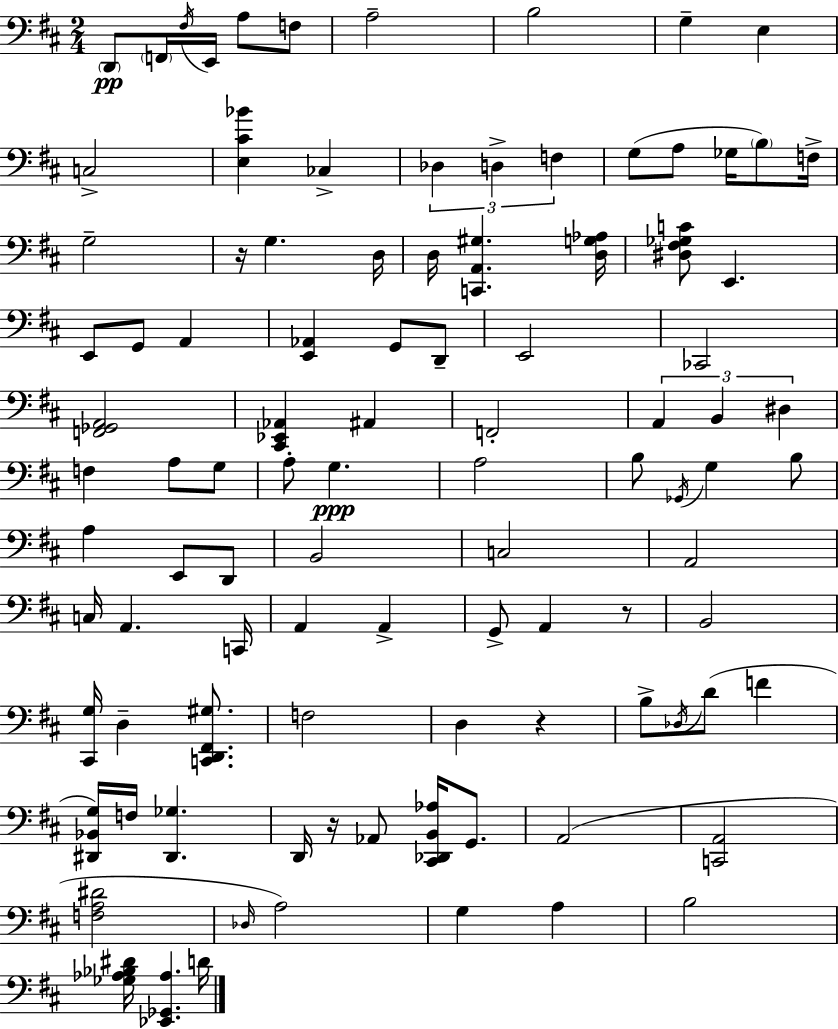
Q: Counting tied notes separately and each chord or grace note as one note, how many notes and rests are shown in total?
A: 99